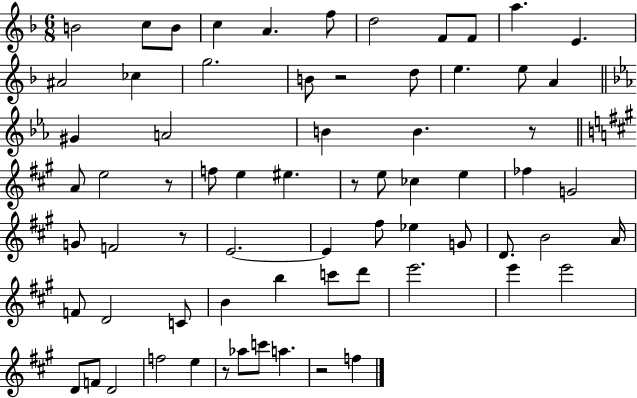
{
  \clef treble
  \numericTimeSignature
  \time 6/8
  \key f \major
  b'2 c''8 b'8 | c''4 a'4. f''8 | d''2 f'8 f'8 | a''4. e'4. | \break ais'2 ces''4 | g''2. | b'8 r2 d''8 | e''4. e''8 a'4 | \break \bar "||" \break \key c \minor gis'4 a'2 | b'4 b'4. r8 | \bar "||" \break \key a \major a'8 e''2 r8 | f''8 e''4 eis''4. | r8 e''8 ces''4 e''4 | fes''4 g'2 | \break g'8 f'2 r8 | e'2.~ | e'4 fis''8 ees''4 g'8 | d'8. b'2 a'16 | \break f'8 d'2 c'8 | b'4 b''4 c'''8 d'''8 | e'''2. | e'''4 e'''2 | \break d'8 f'8 d'2 | f''2 e''4 | r8 aes''8 c'''8 a''4. | r2 f''4 | \break \bar "|."
}